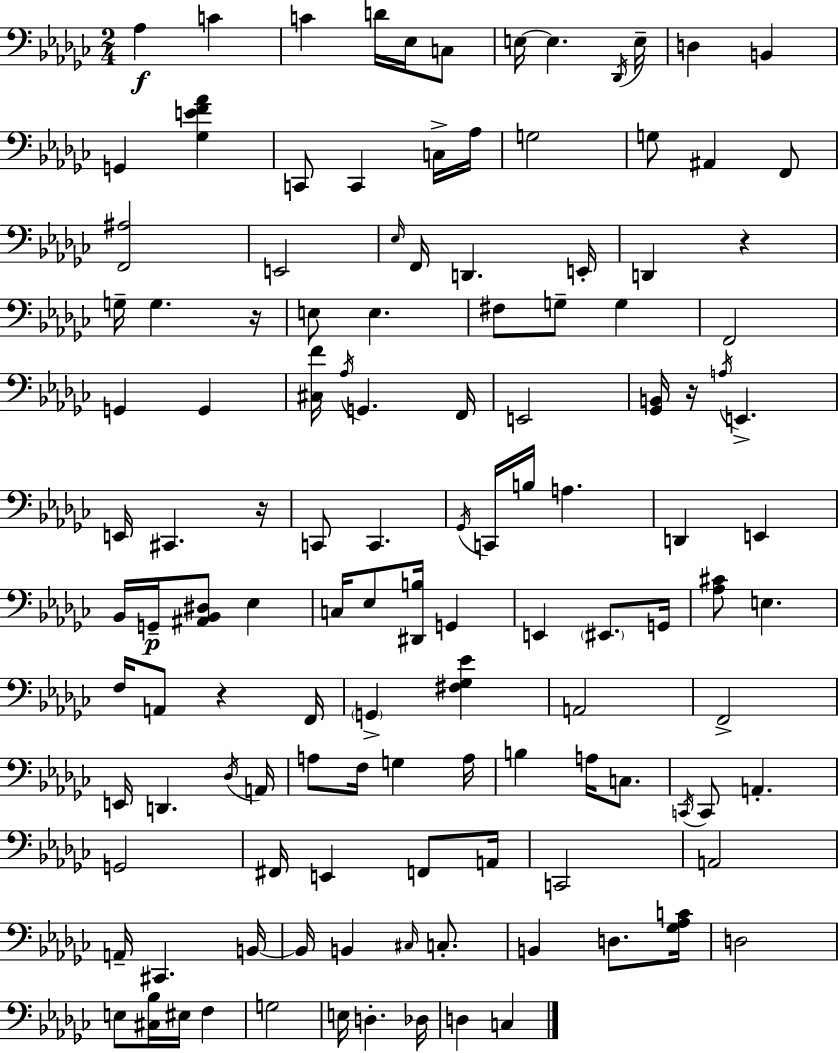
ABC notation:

X:1
T:
M:2/4
L:1/8
K:Ebm clef=bass
!f!A,2 =C2 | =C2 =D/2 E,/2 =C, | =E,/2- =E,3 {/D,,/2} !tenuto!=E,/2 | =D,2 =B,,2 |
=G,,2 [_G,=EFA]2 | =C,, =C,,2 !accent!=C,/2 A,/2 | =G,4 | =G, ^A,,2 F,, |
[F,,^A,]4 | =E,,4 | {E,/2} F,,/2 =D,,3 .=E,,/2 | =D,,2 z2 |
!tenuto!=G,/2 =G,3 z/2 | =E, =E,3 | ^F, !tenuto!=G, =G,2 | F,,4 |
=G,,2 =G,,2 | [^C,F]/2 {/A,/2} =G,,3 F,,/2 | =E,,4 | [G,,=B,,]/2 z/2 {/=A,/2} !accent!=E,,3 |
=E,,/2 ^C,,3 z/2 | =C,, =C,,3 | {/G,,/2} =C,,/2 =B,/2 =A,3 | =D,,2 =E,,2 |
B,,/2 !p!!tenuto!=G,,/2 [^A,,B,,^D,] E,2 | =C,/2 E, [^D,,=B,]/2 =G,,2 | =E,,2 ^E,,3/2 =G,,/2 | [A,^C] =E,3 |
F,/2 =A,, z2 F,,/2 | !accent!=G,,2 [^F,_G,E]2 | =A,,4 | !accent!F,,4 |
=E,,/2 =D,,3 {/_D,/2} =A,,/2 | =A, F,/2 =G,2 =A,/2 | =B,2 =A,/2 =C,3/2 | {/=C,,/2} =C,, .=A,,3 |
=G,,4 | ^F,,/2 =E,,2 =F,, =A,,/2 | =C,,4 | =A,,4 |
!tenuto!=A,,/2 ^C,,3 =B,,/2- | =B,,/2 =B,,2 {^C,/2} .=C,3/2 | =B,,2 =D,3/2 [G,A,=C]/2 | =D,4 |
=E, [^C,B,]/2 ^E,/2 F,2 | =G,4 | =E,/2 .=D,3 _D,/2 | =D,2 =C,2 |]